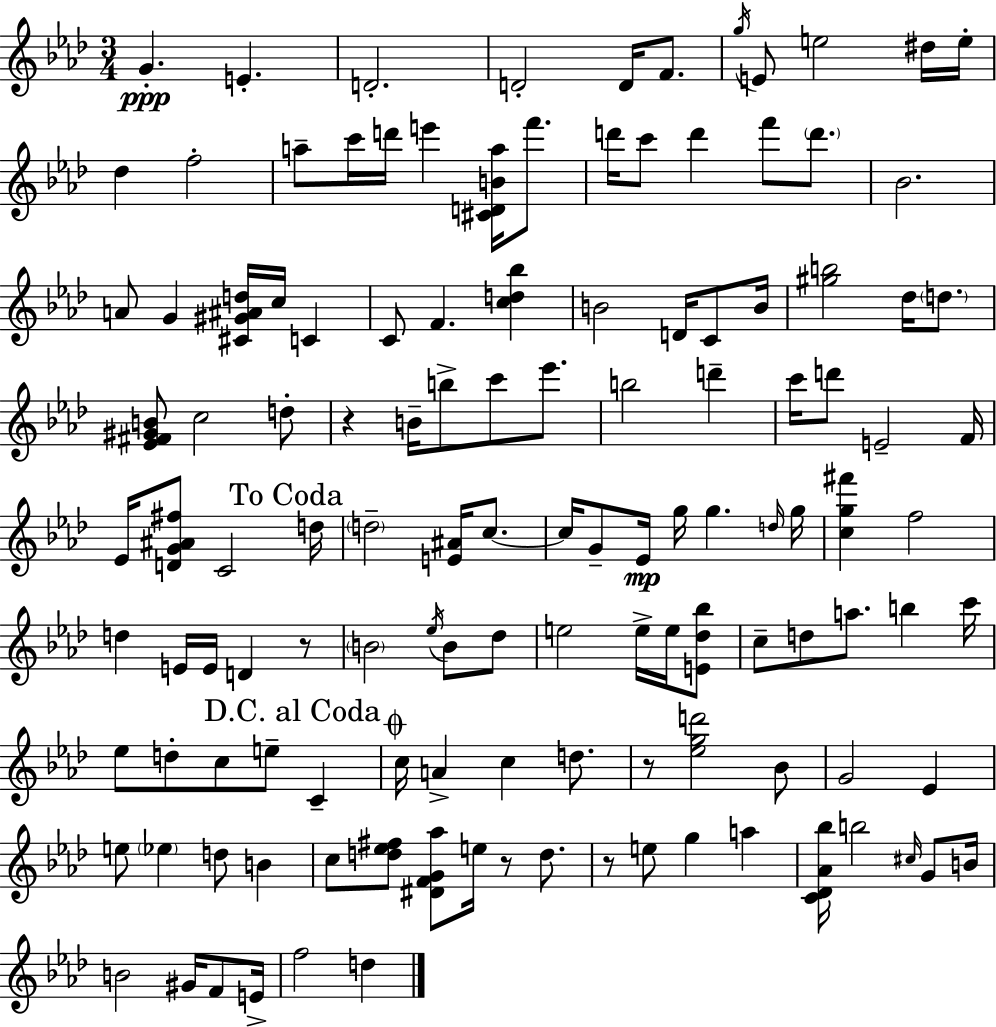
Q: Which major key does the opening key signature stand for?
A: Ab major